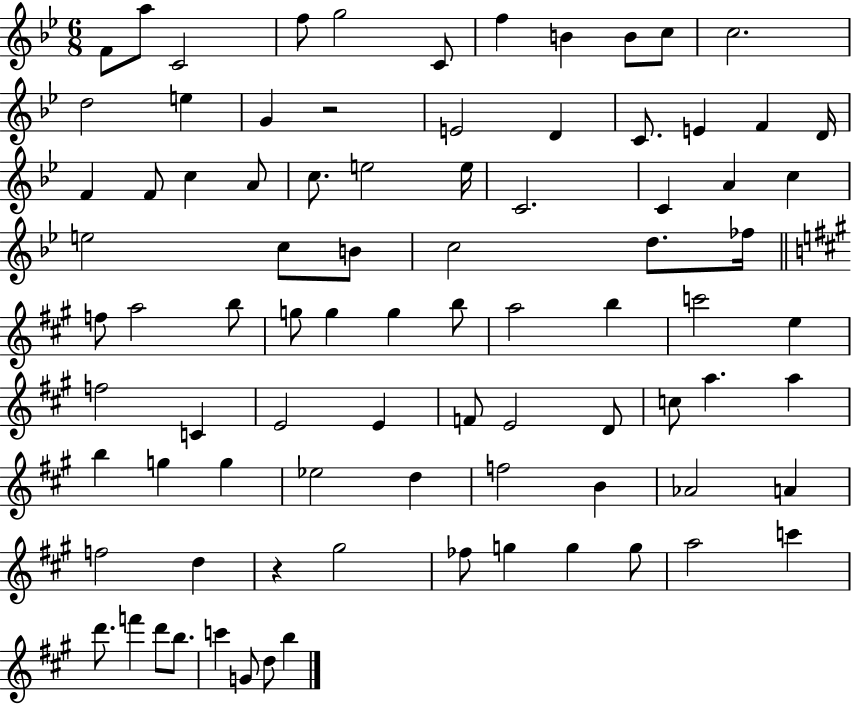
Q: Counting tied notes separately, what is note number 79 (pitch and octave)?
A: D6